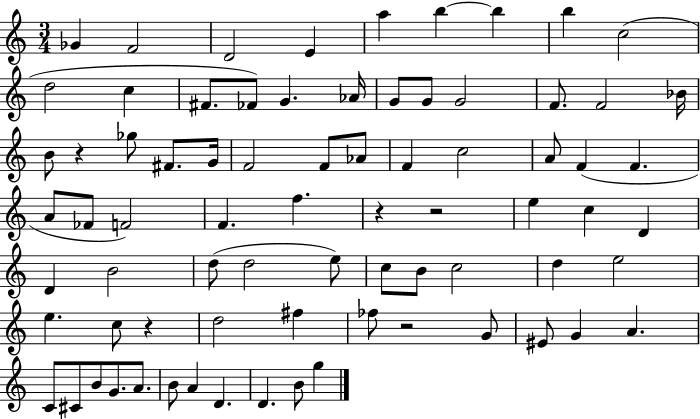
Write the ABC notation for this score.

X:1
T:
M:3/4
L:1/8
K:C
_G2 F4 | D4 E2 | a2 b2- b2 | b2 (c4 |
d4 c2 | ^F3/2 _F) G3 _A/2 | G G G4 | F3/2 F4 _B/2 |
B z2 _g ^F3/2 =G/2 | F4 F _A | F2 c4 | A (F2 F3 |
A _F =F4) | F3 f3 | z2 z4 | e2 c2 D2 |
D2 B4 | (d d4 e) | c B c4 | d2 e4 |
e3 c z2 | d4 ^f2 | _f z4 G | ^E G2 A3 |
C ^C B G3/2 A3/2 | B A2 D3 | D3 B g2 |]